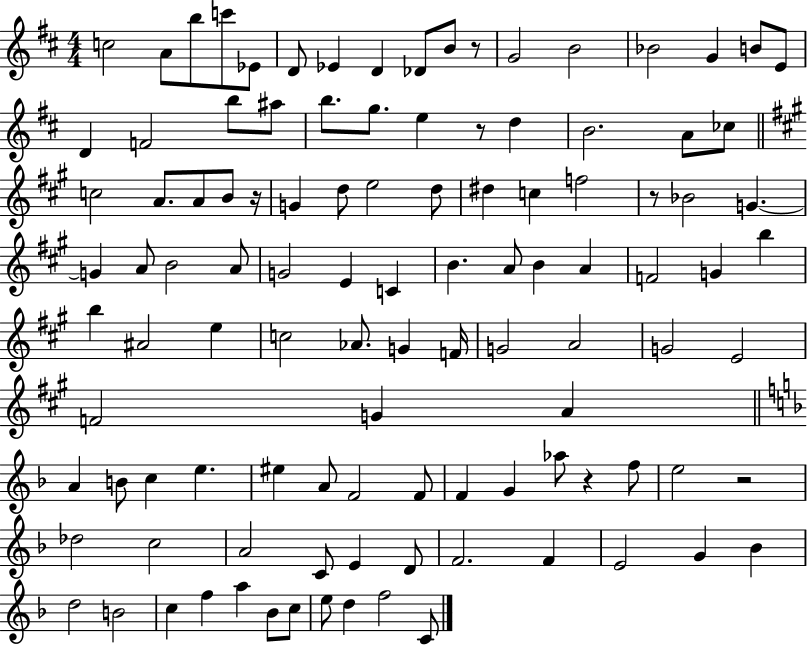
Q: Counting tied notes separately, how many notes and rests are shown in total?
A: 109